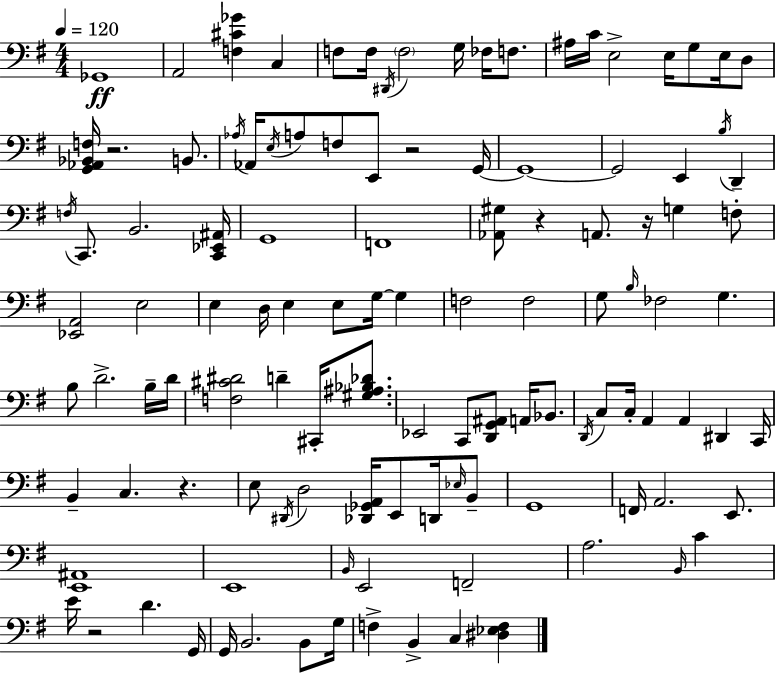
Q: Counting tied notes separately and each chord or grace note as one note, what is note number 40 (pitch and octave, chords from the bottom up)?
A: A2